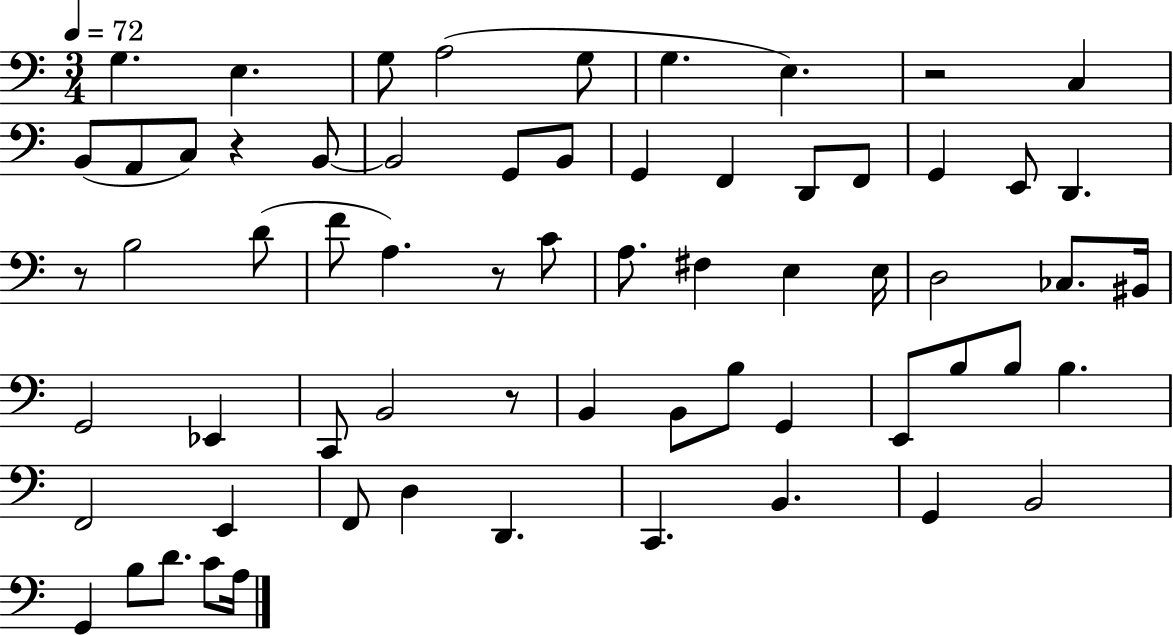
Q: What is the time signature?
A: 3/4